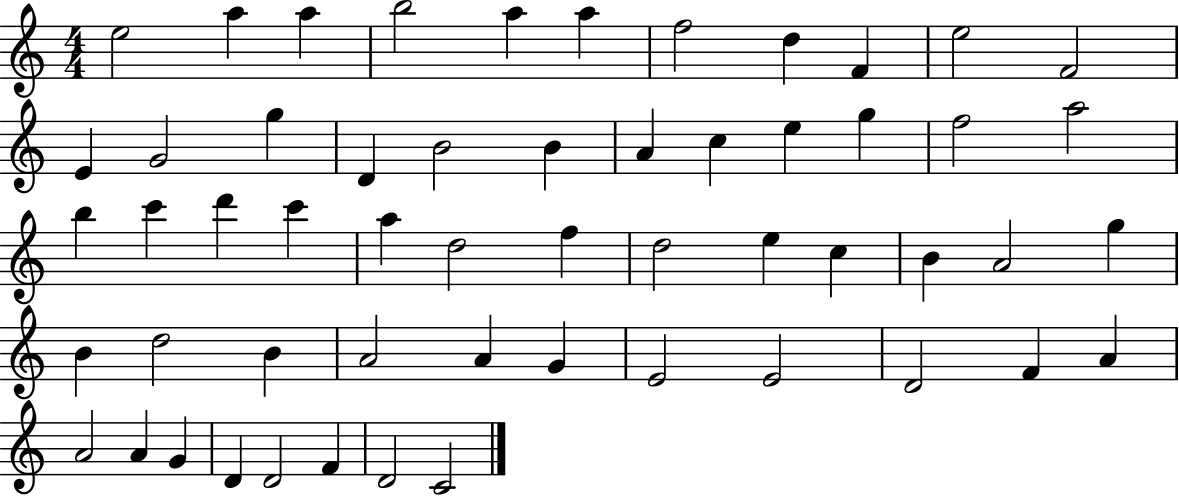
E5/h A5/q A5/q B5/h A5/q A5/q F5/h D5/q F4/q E5/h F4/h E4/q G4/h G5/q D4/q B4/h B4/q A4/q C5/q E5/q G5/q F5/h A5/h B5/q C6/q D6/q C6/q A5/q D5/h F5/q D5/h E5/q C5/q B4/q A4/h G5/q B4/q D5/h B4/q A4/h A4/q G4/q E4/h E4/h D4/h F4/q A4/q A4/h A4/q G4/q D4/q D4/h F4/q D4/h C4/h